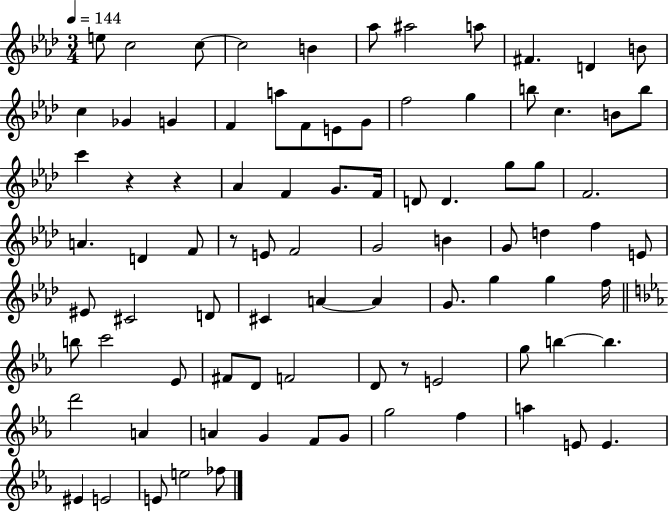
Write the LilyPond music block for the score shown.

{
  \clef treble
  \numericTimeSignature
  \time 3/4
  \key aes \major
  \tempo 4 = 144
  e''8 c''2 c''8~ | c''2 b'4 | aes''8 ais''2 a''8 | fis'4. d'4 b'8 | \break c''4 ges'4 g'4 | f'4 a''8 f'8 e'8 g'8 | f''2 g''4 | b''8 c''4. b'8 b''8 | \break c'''4 r4 r4 | aes'4 f'4 g'8. f'16 | d'8 d'4. g''8 g''8 | f'2. | \break a'4. d'4 f'8 | r8 e'8 f'2 | g'2 b'4 | g'8 d''4 f''4 e'8 | \break eis'8 cis'2 d'8 | cis'4 a'4~ a'4 | g'8. g''4 g''4 f''16 | \bar "||" \break \key c \minor b''8 c'''2 ees'8 | fis'8 d'8 f'2 | d'8 r8 e'2 | g''8 b''4~ b''4. | \break d'''2 a'4 | a'4 g'4 f'8 g'8 | g''2 f''4 | a''4 e'8 e'4. | \break eis'4 e'2 | e'8 e''2 fes''8 | \bar "|."
}